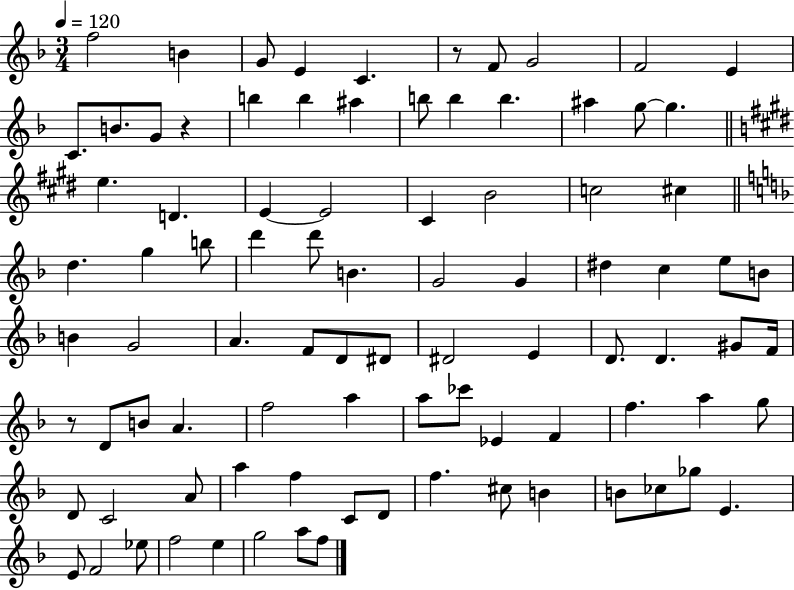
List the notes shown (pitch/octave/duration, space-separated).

F5/h B4/q G4/e E4/q C4/q. R/e F4/e G4/h F4/h E4/q C4/e. B4/e. G4/e R/q B5/q B5/q A#5/q B5/e B5/q B5/q. A#5/q G5/e G5/q. E5/q. D4/q. E4/q E4/h C#4/q B4/h C5/h C#5/q D5/q. G5/q B5/e D6/q D6/e B4/q. G4/h G4/q D#5/q C5/q E5/e B4/e B4/q G4/h A4/q. F4/e D4/e D#4/e D#4/h E4/q D4/e. D4/q. G#4/e F4/s R/e D4/e B4/e A4/q. F5/h A5/q A5/e Cb6/e Eb4/q F4/q F5/q. A5/q G5/e D4/e C4/h A4/e A5/q F5/q C4/e D4/e F5/q. C#5/e B4/q B4/e Cb5/e Gb5/e E4/q. E4/e F4/h Eb5/e F5/h E5/q G5/h A5/e F5/e